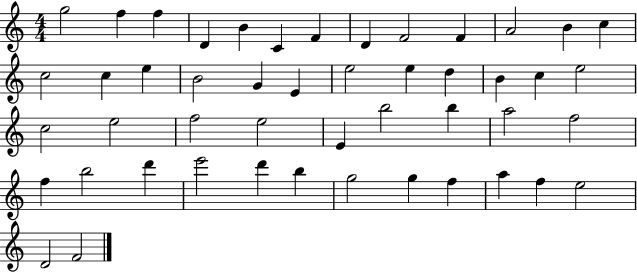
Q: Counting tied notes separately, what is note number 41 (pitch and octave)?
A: G5